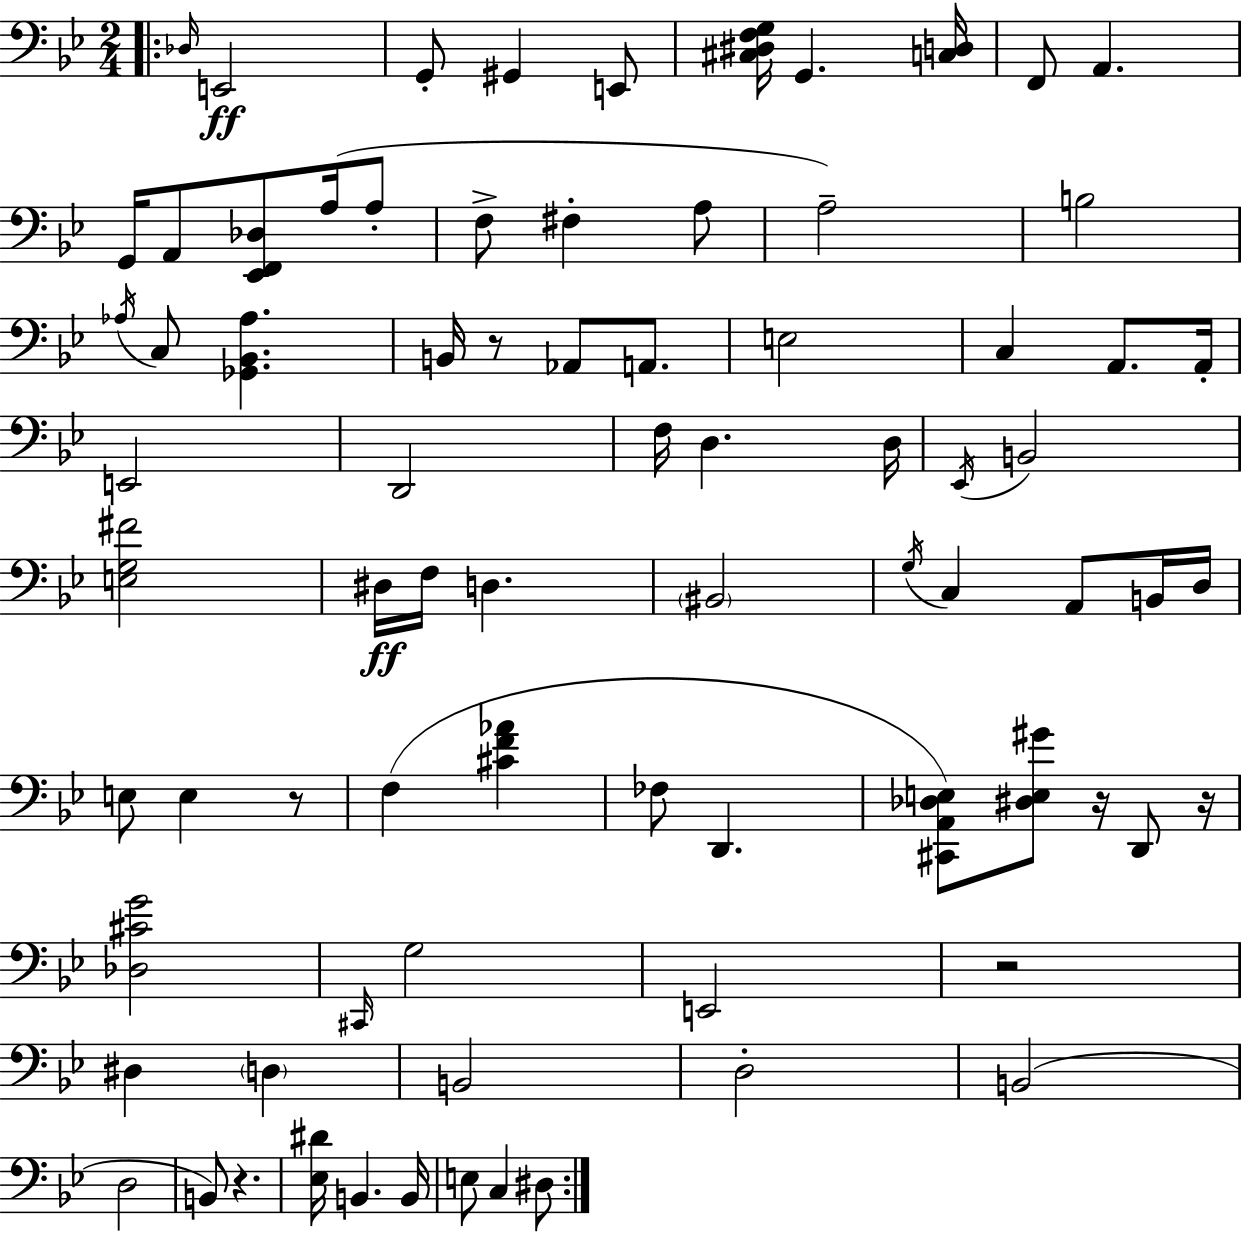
{
  \clef bass
  \numericTimeSignature
  \time 2/4
  \key bes \major
  \repeat volta 2 { \bar ".|:" \grace { des16 }\ff e,2 | g,8-. gis,4 e,8 | <cis dis f g>16 g,4. <c d>16 | f,8 a,4. | \break g,16 a,8 <ees, f, des>8 a16( a8-. | f8-> fis4-. a8 | a2--) | b2 | \break \acciaccatura { aes16 } c8 <ges, bes, aes>4. | b,16 r8 aes,8 a,8. | e2 | c4 a,8. a,16-. | \break e,2 | d,2 | f16 d4. d16 | \acciaccatura { ees,16 } b,2 | \break <e g fis'>2 | dis16\ff f16 d4. | \parenthesize bis,2 | \acciaccatura { g16 } c4 a,8 b,16 d16 | \break e8 e4 r8 | f4( <cis' f' aes'>4 | fes8 d,4. | <cis, a, des e>8) <dis e gis'>8 r16 d,8 r16 | \break <des cis' g'>2 | \grace { cis,16 } g2 | e,2 | r2 | \break dis4 \parenthesize d4 | b,2 | d2-. | b,2( | \break d2 | b,8) r4. | <ees dis'>16 b,4. b,16 | e8 c4 dis8 | \break }
}